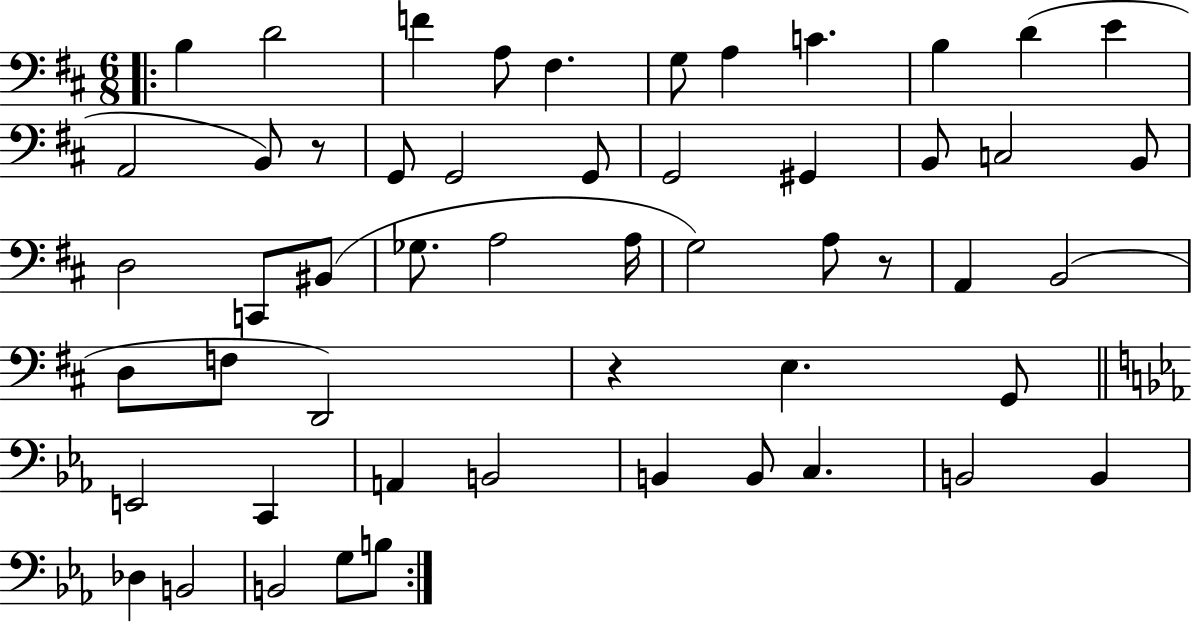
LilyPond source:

{
  \clef bass
  \numericTimeSignature
  \time 6/8
  \key d \major
  \repeat volta 2 { \bar ".|:" b4 d'2 | f'4 a8 fis4. | g8 a4 c'4. | b4 d'4( e'4 | \break a,2 b,8) r8 | g,8 g,2 g,8 | g,2 gis,4 | b,8 c2 b,8 | \break d2 c,8 bis,8( | ges8. a2 a16 | g2) a8 r8 | a,4 b,2( | \break d8 f8 d,2) | r4 e4. g,8 | \bar "||" \break \key ees \major e,2 c,4 | a,4 b,2 | b,4 b,8 c4. | b,2 b,4 | \break des4 b,2 | b,2 g8 b8 | }
}